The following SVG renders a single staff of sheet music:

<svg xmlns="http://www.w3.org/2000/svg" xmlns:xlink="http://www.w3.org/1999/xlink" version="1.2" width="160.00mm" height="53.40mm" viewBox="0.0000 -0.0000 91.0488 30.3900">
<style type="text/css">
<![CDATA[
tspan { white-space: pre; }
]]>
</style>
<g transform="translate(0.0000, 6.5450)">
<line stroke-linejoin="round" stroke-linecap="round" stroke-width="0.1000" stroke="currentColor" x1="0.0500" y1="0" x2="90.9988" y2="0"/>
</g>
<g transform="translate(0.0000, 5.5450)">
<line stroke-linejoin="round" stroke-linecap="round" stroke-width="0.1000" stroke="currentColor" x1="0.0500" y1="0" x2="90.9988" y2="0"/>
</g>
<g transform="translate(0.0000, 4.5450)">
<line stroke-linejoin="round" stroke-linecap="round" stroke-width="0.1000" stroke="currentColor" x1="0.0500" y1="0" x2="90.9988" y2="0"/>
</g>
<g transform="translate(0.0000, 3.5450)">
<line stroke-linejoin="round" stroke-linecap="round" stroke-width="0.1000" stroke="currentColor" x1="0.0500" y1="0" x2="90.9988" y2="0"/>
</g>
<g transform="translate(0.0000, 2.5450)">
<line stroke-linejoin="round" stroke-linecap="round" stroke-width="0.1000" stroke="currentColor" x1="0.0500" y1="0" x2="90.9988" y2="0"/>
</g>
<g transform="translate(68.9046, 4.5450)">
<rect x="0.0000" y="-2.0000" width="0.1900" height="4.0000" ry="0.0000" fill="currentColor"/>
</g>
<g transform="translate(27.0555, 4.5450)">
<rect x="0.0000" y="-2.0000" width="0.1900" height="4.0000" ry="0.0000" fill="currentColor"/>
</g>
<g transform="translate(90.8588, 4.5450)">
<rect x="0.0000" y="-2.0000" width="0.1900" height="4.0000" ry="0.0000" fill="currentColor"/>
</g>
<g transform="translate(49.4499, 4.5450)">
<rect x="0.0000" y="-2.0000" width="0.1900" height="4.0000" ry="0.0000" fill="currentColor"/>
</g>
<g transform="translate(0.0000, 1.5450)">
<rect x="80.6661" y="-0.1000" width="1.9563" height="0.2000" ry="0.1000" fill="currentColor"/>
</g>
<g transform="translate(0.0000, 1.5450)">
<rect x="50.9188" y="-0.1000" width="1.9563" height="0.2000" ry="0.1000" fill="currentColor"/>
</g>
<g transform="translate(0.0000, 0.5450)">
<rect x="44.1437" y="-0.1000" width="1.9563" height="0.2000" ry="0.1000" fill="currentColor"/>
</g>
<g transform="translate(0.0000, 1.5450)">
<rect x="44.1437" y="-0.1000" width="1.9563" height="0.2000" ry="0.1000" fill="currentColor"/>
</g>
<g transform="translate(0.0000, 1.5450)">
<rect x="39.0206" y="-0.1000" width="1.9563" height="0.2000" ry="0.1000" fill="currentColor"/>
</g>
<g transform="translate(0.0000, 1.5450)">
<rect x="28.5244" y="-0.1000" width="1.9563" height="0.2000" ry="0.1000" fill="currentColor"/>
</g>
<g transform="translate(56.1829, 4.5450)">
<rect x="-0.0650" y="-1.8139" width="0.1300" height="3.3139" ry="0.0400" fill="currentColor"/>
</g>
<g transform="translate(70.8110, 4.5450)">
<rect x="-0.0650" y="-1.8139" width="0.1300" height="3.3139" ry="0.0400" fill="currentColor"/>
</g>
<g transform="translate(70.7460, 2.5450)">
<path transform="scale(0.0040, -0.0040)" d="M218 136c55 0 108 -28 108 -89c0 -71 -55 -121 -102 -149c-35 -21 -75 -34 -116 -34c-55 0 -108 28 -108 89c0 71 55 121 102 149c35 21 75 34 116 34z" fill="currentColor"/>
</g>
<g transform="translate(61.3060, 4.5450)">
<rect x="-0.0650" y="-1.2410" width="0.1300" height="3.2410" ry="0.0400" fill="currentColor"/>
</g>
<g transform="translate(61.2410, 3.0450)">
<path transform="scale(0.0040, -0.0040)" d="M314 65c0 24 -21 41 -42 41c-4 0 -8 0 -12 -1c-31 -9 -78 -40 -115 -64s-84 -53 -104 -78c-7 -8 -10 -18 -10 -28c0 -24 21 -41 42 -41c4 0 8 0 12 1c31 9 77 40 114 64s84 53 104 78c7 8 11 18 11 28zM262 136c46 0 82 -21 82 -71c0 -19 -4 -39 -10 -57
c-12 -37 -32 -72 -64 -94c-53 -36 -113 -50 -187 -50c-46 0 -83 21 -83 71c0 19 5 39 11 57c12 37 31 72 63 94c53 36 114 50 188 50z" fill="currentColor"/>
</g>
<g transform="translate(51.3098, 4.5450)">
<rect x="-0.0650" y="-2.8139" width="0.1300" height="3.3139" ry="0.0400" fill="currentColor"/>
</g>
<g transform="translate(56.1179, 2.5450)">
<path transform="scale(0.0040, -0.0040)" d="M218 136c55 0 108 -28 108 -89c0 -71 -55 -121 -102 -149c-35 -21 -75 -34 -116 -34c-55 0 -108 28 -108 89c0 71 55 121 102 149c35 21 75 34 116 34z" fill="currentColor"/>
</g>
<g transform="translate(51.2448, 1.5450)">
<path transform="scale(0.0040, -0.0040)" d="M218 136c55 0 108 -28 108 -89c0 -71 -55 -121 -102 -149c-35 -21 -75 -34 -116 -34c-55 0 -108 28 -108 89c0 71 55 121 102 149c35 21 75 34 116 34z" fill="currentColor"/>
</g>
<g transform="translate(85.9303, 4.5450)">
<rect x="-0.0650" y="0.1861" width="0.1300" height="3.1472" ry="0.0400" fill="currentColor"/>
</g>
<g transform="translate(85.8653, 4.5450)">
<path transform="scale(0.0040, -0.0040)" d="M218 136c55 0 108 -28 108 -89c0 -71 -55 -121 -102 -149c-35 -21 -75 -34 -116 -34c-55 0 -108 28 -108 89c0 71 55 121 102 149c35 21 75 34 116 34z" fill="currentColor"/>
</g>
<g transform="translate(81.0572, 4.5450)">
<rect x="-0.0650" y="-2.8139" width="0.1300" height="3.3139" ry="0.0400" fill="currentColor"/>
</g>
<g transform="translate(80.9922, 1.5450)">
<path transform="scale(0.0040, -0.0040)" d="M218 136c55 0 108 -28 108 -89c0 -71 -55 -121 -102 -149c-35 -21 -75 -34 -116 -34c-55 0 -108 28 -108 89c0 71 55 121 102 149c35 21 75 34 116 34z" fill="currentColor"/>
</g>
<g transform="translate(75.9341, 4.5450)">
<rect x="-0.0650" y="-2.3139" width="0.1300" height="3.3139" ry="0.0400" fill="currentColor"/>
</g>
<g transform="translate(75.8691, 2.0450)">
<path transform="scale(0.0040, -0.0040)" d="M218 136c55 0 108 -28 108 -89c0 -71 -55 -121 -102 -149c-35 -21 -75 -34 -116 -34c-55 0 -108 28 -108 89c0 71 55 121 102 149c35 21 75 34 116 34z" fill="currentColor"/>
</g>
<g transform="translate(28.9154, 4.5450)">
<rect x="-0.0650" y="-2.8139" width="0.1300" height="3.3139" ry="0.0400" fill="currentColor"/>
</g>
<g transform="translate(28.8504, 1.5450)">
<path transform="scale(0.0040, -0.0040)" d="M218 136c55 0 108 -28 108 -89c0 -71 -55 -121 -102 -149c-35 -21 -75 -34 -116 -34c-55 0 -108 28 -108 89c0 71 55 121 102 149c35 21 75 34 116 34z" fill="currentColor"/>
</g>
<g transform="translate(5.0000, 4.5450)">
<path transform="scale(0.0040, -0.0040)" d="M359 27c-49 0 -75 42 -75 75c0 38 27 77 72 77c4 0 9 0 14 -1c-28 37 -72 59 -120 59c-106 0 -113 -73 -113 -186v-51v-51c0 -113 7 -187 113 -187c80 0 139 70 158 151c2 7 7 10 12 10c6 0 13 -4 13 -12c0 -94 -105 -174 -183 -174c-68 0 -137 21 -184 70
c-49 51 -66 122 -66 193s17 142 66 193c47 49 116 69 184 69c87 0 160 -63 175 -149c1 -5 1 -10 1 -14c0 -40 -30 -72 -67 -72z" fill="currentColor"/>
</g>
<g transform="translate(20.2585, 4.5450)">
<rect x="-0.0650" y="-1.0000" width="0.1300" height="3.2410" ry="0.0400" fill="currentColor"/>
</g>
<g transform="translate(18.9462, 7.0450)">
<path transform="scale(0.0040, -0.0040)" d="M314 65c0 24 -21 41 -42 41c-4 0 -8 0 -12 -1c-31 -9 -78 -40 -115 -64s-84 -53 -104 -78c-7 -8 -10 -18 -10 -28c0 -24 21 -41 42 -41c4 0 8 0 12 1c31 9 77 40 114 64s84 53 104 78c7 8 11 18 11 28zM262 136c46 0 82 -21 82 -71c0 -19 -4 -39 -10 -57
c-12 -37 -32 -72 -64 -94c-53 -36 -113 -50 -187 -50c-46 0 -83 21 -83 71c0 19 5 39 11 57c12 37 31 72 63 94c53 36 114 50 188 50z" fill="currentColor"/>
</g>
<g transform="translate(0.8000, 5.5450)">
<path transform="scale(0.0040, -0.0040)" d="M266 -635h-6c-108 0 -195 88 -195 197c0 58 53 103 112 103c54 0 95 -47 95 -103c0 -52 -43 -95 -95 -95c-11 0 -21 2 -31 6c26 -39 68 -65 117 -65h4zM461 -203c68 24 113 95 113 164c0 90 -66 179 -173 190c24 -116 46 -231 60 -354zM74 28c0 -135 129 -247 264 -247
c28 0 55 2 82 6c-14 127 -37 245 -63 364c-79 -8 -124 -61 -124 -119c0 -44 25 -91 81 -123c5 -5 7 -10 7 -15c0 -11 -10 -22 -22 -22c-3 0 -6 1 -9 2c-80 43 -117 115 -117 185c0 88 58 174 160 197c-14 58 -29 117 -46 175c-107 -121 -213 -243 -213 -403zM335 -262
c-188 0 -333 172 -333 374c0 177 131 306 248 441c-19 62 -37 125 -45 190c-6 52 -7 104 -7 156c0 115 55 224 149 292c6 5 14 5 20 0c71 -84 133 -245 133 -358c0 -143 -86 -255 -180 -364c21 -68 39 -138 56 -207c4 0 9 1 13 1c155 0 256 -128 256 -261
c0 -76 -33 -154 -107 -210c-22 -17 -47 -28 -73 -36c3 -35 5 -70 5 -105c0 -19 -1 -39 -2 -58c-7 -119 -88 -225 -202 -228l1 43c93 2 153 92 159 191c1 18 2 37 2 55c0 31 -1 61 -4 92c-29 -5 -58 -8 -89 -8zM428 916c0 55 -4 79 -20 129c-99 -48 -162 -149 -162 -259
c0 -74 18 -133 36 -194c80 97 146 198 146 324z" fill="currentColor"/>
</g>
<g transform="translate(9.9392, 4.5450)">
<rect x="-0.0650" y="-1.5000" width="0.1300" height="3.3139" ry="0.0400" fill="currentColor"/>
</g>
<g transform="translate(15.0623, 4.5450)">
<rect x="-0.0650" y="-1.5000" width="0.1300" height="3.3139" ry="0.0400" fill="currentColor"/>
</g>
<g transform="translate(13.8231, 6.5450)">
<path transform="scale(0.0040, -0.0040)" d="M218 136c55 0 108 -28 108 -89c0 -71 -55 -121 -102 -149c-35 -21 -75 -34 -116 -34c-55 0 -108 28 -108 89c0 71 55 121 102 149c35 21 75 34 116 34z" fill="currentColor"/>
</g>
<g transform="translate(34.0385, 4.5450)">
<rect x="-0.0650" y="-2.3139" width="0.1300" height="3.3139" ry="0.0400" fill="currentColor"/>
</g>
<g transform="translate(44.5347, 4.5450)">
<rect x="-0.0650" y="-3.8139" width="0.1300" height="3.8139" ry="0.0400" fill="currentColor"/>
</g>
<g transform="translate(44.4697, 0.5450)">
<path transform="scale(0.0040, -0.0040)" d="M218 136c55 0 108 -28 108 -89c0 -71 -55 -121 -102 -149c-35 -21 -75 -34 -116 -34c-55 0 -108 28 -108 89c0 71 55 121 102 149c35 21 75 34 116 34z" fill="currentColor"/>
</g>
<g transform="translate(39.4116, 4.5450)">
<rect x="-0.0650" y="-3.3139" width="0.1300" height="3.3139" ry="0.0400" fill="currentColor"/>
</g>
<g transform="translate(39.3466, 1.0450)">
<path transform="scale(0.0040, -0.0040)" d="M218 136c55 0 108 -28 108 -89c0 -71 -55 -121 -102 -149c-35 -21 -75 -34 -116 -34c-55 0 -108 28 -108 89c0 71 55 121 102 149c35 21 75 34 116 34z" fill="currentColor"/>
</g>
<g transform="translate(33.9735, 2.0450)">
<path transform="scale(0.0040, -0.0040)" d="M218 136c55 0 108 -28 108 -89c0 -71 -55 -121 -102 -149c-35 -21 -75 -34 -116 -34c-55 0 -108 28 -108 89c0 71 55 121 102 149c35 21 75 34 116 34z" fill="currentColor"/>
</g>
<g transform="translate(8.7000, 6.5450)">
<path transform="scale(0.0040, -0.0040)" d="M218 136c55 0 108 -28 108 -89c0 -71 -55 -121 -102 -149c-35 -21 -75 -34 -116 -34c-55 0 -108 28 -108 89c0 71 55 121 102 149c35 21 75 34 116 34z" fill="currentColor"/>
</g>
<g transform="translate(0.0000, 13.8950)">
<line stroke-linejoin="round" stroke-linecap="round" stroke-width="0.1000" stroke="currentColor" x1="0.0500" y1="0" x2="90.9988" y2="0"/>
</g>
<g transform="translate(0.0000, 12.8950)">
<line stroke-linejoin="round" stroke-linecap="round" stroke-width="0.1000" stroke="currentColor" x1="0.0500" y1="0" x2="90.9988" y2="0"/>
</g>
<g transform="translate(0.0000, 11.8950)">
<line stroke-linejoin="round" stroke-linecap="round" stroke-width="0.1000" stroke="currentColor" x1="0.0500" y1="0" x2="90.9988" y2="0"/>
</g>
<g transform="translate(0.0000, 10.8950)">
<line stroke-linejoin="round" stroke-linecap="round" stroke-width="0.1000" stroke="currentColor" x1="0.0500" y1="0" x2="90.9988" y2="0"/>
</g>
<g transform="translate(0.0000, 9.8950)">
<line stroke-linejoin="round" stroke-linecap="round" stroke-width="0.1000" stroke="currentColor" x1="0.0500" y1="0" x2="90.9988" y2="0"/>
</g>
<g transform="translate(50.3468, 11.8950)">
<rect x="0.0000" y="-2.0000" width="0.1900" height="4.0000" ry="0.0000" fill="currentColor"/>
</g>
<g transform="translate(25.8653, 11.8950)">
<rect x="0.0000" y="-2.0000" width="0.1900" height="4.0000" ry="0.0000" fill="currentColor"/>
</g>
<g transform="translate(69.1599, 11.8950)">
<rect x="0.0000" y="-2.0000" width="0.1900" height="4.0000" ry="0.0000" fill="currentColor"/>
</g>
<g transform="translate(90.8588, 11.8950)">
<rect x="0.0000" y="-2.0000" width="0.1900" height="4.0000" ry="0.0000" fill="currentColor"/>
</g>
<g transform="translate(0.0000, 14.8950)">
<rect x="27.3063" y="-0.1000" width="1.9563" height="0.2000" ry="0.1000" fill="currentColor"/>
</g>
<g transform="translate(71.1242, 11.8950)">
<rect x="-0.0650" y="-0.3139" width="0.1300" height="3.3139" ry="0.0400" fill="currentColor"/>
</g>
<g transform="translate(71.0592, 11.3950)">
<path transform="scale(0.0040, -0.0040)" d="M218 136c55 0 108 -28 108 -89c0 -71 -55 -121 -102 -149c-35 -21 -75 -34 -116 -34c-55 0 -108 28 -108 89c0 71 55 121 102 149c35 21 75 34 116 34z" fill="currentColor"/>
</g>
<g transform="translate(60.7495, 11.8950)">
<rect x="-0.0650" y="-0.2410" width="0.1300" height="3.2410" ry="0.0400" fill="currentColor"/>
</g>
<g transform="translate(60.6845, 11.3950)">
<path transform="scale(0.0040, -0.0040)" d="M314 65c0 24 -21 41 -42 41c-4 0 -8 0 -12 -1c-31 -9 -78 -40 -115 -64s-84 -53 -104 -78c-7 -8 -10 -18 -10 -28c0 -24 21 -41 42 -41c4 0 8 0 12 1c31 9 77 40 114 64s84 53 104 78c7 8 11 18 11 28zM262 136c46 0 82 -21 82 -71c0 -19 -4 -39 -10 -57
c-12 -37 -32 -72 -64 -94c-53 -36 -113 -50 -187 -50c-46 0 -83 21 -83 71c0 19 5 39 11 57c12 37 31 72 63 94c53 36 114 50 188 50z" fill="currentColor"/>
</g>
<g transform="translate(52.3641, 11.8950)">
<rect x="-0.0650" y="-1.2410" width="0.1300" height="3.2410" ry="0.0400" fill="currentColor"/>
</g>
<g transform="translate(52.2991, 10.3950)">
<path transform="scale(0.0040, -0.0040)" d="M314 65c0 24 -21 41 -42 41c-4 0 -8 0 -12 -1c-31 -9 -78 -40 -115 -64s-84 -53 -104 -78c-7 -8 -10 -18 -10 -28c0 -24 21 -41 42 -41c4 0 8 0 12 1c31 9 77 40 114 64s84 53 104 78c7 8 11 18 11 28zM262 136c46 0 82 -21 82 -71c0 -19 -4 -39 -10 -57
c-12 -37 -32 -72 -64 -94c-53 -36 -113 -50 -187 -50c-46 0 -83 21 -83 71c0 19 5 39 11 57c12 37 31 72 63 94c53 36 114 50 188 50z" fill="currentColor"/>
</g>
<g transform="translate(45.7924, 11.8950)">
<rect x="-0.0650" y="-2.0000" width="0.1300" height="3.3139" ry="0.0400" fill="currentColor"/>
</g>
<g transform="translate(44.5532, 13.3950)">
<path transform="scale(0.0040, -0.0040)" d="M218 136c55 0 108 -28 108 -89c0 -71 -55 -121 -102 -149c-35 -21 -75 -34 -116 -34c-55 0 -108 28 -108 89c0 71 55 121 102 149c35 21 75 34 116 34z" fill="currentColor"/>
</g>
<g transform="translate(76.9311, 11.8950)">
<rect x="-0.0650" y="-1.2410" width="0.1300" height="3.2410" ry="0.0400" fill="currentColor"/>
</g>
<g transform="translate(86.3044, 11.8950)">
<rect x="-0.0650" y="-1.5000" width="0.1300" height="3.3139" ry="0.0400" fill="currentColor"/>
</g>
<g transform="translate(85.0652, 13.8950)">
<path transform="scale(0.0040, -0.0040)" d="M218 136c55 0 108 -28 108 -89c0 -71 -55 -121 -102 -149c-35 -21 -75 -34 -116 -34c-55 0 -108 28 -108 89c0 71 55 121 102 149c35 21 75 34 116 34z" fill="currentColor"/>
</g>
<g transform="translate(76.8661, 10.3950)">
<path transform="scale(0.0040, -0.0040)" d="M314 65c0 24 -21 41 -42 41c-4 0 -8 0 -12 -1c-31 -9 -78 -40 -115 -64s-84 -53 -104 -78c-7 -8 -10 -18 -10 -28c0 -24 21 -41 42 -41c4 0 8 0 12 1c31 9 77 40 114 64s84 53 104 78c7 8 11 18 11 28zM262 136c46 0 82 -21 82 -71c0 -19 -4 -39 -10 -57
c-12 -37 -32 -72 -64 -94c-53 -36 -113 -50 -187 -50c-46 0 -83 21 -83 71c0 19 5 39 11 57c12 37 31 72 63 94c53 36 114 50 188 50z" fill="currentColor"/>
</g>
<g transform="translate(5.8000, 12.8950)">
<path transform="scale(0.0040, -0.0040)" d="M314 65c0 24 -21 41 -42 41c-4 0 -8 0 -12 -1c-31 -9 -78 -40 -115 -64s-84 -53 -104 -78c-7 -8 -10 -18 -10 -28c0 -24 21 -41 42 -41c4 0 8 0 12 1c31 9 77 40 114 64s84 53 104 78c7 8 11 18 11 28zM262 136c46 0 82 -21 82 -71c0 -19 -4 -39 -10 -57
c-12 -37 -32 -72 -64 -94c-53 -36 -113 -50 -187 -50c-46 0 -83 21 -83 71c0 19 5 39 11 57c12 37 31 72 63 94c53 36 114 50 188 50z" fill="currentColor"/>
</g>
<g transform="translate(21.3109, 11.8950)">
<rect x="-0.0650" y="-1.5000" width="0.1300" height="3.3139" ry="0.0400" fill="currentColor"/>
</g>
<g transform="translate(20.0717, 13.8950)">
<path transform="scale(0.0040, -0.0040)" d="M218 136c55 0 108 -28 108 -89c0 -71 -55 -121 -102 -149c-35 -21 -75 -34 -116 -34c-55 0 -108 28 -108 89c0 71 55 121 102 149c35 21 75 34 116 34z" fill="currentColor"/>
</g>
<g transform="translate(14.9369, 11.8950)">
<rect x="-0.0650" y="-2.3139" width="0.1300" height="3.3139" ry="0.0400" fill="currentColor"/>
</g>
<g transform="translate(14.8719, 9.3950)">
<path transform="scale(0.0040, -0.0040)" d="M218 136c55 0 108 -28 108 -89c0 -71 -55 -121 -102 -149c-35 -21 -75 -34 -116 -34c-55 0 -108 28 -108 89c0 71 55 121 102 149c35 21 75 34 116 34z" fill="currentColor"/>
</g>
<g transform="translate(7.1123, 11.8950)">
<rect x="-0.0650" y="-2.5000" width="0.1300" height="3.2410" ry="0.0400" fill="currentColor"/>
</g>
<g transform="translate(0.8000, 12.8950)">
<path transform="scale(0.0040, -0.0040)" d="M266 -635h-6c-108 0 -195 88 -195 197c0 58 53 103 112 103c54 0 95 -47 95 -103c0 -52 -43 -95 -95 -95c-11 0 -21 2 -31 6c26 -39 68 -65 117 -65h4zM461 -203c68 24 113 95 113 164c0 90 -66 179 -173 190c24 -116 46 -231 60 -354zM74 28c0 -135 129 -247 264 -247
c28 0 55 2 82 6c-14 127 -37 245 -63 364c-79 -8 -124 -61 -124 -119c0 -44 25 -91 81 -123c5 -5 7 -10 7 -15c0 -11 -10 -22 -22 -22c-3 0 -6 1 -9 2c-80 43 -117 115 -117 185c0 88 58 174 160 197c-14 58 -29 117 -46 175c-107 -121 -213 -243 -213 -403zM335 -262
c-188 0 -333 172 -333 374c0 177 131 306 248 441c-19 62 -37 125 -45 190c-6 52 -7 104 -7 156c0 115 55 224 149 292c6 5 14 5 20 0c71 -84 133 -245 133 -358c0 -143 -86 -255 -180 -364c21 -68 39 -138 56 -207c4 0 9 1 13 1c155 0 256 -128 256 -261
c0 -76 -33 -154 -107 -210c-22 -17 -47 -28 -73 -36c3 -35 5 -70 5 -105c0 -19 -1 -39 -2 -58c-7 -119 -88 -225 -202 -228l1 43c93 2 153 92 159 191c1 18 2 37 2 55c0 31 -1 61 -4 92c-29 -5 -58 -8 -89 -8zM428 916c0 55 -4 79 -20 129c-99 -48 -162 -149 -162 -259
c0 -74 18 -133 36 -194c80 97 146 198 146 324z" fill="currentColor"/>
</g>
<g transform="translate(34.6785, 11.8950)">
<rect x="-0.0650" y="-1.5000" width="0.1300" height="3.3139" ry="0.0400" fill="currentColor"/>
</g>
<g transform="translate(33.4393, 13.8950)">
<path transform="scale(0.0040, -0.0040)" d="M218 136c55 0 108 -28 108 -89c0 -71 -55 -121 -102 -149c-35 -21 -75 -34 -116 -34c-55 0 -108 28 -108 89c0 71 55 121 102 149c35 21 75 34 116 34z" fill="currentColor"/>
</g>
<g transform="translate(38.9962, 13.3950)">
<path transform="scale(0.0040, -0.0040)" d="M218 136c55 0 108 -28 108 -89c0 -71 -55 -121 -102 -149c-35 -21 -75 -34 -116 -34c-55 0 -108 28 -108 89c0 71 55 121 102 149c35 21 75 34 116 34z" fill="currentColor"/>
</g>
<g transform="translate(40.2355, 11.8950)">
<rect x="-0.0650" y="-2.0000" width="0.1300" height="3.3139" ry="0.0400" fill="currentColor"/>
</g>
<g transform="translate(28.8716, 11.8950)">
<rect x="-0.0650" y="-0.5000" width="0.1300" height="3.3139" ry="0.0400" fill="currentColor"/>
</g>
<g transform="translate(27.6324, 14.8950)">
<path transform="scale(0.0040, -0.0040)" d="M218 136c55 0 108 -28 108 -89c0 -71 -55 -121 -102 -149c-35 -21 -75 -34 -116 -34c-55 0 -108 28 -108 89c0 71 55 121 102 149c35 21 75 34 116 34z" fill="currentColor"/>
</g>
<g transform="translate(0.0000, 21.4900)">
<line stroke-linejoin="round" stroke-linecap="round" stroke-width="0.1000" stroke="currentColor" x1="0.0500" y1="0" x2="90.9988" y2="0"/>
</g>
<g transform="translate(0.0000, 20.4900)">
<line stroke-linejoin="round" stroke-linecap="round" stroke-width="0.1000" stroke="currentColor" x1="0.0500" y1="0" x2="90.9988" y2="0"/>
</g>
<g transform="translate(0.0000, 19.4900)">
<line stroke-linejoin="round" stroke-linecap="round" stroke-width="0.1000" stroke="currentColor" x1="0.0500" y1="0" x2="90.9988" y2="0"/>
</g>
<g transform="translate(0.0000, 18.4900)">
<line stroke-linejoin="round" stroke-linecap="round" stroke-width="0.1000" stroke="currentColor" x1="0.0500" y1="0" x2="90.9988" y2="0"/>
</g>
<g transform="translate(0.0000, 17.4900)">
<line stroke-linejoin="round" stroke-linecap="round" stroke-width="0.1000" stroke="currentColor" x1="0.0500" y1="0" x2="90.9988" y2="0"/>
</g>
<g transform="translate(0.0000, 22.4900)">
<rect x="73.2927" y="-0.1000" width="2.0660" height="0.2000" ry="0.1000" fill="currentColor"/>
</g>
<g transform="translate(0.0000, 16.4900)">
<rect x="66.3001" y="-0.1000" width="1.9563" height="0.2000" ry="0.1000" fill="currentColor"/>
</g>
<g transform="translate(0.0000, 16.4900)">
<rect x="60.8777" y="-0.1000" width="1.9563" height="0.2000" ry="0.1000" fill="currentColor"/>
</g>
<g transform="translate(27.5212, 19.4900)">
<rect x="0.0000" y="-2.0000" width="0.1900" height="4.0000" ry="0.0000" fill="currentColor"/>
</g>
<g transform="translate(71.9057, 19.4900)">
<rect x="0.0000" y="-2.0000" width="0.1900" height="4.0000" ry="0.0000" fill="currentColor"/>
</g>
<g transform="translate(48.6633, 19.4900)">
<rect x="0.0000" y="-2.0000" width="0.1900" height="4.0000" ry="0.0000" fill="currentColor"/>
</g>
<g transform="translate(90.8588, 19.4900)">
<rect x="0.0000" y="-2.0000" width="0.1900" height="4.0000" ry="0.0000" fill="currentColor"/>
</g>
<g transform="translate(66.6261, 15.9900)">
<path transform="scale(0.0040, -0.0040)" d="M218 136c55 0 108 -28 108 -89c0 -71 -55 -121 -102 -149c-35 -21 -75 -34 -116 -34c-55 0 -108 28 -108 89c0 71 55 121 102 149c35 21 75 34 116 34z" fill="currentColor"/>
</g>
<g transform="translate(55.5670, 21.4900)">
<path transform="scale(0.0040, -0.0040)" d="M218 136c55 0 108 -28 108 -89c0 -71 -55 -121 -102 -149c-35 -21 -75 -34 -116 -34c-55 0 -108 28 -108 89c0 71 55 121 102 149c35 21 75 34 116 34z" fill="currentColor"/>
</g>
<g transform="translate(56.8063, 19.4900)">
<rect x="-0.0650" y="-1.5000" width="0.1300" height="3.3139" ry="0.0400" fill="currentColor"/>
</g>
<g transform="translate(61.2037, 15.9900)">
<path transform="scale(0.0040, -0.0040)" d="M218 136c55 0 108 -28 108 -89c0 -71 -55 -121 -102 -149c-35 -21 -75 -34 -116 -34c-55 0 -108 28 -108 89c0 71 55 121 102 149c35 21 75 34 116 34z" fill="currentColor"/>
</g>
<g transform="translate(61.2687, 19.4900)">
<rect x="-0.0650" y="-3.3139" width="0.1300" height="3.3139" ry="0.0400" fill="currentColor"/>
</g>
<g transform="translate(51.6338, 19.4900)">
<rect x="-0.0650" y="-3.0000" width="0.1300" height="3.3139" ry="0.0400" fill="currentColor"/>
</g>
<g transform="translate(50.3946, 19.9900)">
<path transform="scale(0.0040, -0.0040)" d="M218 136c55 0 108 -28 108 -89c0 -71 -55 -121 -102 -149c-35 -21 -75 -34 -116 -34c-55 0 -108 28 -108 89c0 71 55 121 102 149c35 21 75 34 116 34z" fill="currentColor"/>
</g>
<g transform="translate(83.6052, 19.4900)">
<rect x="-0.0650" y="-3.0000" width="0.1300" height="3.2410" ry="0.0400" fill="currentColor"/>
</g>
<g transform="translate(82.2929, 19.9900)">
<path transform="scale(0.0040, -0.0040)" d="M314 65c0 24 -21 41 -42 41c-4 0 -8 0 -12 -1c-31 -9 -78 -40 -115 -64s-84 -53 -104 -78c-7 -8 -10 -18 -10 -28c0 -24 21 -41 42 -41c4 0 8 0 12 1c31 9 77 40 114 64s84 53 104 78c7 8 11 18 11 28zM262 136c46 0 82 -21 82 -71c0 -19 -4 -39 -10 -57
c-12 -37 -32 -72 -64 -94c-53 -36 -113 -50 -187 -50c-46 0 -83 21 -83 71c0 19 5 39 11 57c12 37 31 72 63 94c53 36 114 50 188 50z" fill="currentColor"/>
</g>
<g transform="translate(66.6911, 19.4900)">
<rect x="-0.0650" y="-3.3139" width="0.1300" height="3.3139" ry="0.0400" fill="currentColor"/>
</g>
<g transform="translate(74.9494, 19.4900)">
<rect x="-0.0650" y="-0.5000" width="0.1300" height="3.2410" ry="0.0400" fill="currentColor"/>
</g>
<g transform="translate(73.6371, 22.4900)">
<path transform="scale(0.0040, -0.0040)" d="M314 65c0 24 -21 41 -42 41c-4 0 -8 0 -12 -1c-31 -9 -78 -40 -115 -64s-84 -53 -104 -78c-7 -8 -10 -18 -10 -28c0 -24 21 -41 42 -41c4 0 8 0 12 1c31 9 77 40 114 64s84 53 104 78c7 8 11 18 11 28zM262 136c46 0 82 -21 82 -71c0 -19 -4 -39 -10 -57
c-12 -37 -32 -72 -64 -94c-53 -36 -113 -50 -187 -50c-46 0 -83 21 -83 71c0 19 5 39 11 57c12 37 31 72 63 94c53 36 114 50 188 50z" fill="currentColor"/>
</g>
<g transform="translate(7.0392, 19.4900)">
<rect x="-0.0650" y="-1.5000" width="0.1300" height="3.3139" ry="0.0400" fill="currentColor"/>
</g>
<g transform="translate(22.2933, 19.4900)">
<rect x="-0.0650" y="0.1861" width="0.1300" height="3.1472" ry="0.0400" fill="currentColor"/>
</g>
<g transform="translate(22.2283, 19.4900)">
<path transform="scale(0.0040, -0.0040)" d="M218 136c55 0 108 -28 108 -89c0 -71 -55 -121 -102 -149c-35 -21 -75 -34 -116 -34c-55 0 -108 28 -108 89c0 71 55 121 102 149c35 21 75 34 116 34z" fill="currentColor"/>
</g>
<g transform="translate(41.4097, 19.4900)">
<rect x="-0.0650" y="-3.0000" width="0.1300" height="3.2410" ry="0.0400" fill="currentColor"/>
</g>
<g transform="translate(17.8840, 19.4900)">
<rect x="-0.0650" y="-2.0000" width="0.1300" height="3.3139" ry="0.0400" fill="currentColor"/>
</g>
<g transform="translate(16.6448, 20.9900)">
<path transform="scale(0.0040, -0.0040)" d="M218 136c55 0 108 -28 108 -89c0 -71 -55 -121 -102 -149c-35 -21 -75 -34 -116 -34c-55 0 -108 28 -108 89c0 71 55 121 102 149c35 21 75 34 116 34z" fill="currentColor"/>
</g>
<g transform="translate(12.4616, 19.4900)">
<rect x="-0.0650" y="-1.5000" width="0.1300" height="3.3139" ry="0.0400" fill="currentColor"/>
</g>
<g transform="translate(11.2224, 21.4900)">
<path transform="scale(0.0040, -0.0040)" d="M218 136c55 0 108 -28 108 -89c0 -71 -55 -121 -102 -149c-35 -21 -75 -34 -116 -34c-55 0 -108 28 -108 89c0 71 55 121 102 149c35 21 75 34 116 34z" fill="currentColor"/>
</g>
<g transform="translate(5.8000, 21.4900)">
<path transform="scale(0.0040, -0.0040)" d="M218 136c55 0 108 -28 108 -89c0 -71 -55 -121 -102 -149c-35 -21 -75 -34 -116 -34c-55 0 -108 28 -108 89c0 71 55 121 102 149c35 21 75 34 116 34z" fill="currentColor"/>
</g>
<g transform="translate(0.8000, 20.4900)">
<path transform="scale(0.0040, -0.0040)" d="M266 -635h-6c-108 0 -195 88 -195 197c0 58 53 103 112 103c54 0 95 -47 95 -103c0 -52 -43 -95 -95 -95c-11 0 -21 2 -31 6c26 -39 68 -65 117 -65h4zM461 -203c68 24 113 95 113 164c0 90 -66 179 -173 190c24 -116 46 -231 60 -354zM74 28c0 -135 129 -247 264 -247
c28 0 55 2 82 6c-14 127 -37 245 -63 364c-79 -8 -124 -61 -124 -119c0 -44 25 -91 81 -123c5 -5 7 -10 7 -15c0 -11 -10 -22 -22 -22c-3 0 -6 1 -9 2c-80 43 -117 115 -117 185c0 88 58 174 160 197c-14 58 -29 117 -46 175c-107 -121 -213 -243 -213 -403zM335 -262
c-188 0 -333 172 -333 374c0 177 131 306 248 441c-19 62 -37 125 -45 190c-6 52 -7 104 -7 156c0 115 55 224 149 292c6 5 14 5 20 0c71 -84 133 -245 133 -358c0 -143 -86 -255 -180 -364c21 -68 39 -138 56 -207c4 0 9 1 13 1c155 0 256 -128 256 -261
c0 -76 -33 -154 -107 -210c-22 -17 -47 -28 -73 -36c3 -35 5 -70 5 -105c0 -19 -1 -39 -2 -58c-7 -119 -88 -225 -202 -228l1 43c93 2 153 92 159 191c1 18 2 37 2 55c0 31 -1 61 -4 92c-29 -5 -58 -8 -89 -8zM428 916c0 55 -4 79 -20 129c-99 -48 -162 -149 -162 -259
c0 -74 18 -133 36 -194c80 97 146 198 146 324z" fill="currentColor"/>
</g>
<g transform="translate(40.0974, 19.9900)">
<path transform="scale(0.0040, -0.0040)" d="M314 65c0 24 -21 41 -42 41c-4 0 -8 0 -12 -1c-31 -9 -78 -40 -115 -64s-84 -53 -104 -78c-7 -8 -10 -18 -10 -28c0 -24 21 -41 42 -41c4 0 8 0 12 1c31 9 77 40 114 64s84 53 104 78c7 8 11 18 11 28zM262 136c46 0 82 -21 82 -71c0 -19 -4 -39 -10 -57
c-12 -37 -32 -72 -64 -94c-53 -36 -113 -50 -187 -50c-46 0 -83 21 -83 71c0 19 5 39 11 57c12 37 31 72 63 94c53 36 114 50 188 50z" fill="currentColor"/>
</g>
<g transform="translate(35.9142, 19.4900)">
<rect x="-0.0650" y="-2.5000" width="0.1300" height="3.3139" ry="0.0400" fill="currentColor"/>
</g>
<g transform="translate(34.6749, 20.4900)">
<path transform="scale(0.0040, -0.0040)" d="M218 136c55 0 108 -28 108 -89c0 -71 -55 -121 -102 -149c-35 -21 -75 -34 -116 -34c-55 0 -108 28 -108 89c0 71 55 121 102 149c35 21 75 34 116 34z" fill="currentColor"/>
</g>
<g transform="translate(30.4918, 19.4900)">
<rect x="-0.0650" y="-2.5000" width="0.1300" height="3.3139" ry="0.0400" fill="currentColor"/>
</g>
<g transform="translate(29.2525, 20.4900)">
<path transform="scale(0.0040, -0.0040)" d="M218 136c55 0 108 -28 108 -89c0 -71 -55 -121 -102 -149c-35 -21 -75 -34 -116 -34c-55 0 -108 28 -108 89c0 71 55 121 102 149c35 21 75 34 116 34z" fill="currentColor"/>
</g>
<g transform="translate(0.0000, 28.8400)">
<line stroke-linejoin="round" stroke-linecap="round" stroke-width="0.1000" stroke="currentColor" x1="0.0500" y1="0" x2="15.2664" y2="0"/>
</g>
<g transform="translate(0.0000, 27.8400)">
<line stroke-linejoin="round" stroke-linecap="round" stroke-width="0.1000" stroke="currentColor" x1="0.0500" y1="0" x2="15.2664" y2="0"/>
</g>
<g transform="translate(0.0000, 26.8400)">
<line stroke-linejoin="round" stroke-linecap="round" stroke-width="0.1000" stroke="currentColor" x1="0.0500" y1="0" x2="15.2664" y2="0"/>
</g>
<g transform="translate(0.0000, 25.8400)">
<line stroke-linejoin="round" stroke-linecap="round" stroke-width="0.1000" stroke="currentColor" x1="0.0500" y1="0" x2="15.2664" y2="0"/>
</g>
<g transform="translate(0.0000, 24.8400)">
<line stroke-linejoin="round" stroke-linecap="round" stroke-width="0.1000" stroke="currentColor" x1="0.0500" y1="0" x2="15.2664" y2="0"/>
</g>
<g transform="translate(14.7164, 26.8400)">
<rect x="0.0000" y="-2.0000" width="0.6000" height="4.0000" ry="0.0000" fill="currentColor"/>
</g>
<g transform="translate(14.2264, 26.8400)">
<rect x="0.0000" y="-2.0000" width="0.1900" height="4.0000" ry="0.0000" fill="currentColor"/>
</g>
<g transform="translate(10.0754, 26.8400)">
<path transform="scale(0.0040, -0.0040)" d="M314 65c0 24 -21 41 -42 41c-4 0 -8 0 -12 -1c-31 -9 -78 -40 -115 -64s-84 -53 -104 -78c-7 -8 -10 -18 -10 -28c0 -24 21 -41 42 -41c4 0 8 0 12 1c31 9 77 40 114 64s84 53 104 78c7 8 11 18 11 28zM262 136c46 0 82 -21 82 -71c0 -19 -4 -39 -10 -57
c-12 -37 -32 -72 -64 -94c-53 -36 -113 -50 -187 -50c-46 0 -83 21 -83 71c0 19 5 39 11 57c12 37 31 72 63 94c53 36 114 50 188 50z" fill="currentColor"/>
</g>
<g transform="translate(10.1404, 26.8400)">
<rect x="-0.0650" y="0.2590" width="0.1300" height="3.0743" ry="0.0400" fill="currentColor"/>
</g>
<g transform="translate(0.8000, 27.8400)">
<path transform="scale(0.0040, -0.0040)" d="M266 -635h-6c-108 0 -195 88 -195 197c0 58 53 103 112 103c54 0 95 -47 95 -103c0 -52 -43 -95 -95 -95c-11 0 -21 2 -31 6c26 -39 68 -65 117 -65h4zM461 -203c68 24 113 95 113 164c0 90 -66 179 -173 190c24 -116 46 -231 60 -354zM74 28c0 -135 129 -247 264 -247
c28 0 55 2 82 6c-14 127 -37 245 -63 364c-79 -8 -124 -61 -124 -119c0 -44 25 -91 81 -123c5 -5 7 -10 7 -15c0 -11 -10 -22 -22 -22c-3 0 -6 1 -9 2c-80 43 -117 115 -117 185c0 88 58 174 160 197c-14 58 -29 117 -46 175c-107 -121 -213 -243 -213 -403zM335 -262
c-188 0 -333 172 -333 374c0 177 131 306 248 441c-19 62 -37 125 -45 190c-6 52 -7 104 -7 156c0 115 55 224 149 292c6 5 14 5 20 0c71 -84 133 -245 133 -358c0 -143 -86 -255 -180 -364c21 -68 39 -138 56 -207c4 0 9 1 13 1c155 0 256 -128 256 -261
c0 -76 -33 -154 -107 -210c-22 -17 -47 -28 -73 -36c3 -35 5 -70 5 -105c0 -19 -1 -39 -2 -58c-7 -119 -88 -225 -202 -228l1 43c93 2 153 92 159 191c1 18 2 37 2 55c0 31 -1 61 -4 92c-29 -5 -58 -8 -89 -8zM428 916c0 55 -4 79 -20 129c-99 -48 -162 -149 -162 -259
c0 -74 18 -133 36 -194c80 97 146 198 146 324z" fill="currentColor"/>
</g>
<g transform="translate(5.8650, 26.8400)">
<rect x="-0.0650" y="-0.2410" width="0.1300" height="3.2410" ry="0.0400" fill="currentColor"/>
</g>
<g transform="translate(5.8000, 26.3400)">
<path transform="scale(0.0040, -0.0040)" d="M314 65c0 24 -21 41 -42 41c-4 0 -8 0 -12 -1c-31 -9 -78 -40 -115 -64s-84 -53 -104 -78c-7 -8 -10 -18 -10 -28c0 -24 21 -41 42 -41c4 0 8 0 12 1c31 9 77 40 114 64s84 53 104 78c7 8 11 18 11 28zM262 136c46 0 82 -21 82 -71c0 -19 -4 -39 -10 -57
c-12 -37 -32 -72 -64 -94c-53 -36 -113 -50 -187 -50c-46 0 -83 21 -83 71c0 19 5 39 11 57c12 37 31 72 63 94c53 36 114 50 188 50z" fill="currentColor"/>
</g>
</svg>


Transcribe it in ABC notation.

X:1
T:
M:C
L:1/8
K:C
E2 E2 D4 | a2 g2 b2 c'2 | a2 f2 e4 | f2 g2 a2 B2 |
G4 g2 E2 | C2 E2 F2 F2 | e4 c4 | c2 e4 E2 |
E2 E2 F2 B2 | G2 G2 A4 | A2 E2 b2 b2 | C4 A4 |
c4 B4 |]